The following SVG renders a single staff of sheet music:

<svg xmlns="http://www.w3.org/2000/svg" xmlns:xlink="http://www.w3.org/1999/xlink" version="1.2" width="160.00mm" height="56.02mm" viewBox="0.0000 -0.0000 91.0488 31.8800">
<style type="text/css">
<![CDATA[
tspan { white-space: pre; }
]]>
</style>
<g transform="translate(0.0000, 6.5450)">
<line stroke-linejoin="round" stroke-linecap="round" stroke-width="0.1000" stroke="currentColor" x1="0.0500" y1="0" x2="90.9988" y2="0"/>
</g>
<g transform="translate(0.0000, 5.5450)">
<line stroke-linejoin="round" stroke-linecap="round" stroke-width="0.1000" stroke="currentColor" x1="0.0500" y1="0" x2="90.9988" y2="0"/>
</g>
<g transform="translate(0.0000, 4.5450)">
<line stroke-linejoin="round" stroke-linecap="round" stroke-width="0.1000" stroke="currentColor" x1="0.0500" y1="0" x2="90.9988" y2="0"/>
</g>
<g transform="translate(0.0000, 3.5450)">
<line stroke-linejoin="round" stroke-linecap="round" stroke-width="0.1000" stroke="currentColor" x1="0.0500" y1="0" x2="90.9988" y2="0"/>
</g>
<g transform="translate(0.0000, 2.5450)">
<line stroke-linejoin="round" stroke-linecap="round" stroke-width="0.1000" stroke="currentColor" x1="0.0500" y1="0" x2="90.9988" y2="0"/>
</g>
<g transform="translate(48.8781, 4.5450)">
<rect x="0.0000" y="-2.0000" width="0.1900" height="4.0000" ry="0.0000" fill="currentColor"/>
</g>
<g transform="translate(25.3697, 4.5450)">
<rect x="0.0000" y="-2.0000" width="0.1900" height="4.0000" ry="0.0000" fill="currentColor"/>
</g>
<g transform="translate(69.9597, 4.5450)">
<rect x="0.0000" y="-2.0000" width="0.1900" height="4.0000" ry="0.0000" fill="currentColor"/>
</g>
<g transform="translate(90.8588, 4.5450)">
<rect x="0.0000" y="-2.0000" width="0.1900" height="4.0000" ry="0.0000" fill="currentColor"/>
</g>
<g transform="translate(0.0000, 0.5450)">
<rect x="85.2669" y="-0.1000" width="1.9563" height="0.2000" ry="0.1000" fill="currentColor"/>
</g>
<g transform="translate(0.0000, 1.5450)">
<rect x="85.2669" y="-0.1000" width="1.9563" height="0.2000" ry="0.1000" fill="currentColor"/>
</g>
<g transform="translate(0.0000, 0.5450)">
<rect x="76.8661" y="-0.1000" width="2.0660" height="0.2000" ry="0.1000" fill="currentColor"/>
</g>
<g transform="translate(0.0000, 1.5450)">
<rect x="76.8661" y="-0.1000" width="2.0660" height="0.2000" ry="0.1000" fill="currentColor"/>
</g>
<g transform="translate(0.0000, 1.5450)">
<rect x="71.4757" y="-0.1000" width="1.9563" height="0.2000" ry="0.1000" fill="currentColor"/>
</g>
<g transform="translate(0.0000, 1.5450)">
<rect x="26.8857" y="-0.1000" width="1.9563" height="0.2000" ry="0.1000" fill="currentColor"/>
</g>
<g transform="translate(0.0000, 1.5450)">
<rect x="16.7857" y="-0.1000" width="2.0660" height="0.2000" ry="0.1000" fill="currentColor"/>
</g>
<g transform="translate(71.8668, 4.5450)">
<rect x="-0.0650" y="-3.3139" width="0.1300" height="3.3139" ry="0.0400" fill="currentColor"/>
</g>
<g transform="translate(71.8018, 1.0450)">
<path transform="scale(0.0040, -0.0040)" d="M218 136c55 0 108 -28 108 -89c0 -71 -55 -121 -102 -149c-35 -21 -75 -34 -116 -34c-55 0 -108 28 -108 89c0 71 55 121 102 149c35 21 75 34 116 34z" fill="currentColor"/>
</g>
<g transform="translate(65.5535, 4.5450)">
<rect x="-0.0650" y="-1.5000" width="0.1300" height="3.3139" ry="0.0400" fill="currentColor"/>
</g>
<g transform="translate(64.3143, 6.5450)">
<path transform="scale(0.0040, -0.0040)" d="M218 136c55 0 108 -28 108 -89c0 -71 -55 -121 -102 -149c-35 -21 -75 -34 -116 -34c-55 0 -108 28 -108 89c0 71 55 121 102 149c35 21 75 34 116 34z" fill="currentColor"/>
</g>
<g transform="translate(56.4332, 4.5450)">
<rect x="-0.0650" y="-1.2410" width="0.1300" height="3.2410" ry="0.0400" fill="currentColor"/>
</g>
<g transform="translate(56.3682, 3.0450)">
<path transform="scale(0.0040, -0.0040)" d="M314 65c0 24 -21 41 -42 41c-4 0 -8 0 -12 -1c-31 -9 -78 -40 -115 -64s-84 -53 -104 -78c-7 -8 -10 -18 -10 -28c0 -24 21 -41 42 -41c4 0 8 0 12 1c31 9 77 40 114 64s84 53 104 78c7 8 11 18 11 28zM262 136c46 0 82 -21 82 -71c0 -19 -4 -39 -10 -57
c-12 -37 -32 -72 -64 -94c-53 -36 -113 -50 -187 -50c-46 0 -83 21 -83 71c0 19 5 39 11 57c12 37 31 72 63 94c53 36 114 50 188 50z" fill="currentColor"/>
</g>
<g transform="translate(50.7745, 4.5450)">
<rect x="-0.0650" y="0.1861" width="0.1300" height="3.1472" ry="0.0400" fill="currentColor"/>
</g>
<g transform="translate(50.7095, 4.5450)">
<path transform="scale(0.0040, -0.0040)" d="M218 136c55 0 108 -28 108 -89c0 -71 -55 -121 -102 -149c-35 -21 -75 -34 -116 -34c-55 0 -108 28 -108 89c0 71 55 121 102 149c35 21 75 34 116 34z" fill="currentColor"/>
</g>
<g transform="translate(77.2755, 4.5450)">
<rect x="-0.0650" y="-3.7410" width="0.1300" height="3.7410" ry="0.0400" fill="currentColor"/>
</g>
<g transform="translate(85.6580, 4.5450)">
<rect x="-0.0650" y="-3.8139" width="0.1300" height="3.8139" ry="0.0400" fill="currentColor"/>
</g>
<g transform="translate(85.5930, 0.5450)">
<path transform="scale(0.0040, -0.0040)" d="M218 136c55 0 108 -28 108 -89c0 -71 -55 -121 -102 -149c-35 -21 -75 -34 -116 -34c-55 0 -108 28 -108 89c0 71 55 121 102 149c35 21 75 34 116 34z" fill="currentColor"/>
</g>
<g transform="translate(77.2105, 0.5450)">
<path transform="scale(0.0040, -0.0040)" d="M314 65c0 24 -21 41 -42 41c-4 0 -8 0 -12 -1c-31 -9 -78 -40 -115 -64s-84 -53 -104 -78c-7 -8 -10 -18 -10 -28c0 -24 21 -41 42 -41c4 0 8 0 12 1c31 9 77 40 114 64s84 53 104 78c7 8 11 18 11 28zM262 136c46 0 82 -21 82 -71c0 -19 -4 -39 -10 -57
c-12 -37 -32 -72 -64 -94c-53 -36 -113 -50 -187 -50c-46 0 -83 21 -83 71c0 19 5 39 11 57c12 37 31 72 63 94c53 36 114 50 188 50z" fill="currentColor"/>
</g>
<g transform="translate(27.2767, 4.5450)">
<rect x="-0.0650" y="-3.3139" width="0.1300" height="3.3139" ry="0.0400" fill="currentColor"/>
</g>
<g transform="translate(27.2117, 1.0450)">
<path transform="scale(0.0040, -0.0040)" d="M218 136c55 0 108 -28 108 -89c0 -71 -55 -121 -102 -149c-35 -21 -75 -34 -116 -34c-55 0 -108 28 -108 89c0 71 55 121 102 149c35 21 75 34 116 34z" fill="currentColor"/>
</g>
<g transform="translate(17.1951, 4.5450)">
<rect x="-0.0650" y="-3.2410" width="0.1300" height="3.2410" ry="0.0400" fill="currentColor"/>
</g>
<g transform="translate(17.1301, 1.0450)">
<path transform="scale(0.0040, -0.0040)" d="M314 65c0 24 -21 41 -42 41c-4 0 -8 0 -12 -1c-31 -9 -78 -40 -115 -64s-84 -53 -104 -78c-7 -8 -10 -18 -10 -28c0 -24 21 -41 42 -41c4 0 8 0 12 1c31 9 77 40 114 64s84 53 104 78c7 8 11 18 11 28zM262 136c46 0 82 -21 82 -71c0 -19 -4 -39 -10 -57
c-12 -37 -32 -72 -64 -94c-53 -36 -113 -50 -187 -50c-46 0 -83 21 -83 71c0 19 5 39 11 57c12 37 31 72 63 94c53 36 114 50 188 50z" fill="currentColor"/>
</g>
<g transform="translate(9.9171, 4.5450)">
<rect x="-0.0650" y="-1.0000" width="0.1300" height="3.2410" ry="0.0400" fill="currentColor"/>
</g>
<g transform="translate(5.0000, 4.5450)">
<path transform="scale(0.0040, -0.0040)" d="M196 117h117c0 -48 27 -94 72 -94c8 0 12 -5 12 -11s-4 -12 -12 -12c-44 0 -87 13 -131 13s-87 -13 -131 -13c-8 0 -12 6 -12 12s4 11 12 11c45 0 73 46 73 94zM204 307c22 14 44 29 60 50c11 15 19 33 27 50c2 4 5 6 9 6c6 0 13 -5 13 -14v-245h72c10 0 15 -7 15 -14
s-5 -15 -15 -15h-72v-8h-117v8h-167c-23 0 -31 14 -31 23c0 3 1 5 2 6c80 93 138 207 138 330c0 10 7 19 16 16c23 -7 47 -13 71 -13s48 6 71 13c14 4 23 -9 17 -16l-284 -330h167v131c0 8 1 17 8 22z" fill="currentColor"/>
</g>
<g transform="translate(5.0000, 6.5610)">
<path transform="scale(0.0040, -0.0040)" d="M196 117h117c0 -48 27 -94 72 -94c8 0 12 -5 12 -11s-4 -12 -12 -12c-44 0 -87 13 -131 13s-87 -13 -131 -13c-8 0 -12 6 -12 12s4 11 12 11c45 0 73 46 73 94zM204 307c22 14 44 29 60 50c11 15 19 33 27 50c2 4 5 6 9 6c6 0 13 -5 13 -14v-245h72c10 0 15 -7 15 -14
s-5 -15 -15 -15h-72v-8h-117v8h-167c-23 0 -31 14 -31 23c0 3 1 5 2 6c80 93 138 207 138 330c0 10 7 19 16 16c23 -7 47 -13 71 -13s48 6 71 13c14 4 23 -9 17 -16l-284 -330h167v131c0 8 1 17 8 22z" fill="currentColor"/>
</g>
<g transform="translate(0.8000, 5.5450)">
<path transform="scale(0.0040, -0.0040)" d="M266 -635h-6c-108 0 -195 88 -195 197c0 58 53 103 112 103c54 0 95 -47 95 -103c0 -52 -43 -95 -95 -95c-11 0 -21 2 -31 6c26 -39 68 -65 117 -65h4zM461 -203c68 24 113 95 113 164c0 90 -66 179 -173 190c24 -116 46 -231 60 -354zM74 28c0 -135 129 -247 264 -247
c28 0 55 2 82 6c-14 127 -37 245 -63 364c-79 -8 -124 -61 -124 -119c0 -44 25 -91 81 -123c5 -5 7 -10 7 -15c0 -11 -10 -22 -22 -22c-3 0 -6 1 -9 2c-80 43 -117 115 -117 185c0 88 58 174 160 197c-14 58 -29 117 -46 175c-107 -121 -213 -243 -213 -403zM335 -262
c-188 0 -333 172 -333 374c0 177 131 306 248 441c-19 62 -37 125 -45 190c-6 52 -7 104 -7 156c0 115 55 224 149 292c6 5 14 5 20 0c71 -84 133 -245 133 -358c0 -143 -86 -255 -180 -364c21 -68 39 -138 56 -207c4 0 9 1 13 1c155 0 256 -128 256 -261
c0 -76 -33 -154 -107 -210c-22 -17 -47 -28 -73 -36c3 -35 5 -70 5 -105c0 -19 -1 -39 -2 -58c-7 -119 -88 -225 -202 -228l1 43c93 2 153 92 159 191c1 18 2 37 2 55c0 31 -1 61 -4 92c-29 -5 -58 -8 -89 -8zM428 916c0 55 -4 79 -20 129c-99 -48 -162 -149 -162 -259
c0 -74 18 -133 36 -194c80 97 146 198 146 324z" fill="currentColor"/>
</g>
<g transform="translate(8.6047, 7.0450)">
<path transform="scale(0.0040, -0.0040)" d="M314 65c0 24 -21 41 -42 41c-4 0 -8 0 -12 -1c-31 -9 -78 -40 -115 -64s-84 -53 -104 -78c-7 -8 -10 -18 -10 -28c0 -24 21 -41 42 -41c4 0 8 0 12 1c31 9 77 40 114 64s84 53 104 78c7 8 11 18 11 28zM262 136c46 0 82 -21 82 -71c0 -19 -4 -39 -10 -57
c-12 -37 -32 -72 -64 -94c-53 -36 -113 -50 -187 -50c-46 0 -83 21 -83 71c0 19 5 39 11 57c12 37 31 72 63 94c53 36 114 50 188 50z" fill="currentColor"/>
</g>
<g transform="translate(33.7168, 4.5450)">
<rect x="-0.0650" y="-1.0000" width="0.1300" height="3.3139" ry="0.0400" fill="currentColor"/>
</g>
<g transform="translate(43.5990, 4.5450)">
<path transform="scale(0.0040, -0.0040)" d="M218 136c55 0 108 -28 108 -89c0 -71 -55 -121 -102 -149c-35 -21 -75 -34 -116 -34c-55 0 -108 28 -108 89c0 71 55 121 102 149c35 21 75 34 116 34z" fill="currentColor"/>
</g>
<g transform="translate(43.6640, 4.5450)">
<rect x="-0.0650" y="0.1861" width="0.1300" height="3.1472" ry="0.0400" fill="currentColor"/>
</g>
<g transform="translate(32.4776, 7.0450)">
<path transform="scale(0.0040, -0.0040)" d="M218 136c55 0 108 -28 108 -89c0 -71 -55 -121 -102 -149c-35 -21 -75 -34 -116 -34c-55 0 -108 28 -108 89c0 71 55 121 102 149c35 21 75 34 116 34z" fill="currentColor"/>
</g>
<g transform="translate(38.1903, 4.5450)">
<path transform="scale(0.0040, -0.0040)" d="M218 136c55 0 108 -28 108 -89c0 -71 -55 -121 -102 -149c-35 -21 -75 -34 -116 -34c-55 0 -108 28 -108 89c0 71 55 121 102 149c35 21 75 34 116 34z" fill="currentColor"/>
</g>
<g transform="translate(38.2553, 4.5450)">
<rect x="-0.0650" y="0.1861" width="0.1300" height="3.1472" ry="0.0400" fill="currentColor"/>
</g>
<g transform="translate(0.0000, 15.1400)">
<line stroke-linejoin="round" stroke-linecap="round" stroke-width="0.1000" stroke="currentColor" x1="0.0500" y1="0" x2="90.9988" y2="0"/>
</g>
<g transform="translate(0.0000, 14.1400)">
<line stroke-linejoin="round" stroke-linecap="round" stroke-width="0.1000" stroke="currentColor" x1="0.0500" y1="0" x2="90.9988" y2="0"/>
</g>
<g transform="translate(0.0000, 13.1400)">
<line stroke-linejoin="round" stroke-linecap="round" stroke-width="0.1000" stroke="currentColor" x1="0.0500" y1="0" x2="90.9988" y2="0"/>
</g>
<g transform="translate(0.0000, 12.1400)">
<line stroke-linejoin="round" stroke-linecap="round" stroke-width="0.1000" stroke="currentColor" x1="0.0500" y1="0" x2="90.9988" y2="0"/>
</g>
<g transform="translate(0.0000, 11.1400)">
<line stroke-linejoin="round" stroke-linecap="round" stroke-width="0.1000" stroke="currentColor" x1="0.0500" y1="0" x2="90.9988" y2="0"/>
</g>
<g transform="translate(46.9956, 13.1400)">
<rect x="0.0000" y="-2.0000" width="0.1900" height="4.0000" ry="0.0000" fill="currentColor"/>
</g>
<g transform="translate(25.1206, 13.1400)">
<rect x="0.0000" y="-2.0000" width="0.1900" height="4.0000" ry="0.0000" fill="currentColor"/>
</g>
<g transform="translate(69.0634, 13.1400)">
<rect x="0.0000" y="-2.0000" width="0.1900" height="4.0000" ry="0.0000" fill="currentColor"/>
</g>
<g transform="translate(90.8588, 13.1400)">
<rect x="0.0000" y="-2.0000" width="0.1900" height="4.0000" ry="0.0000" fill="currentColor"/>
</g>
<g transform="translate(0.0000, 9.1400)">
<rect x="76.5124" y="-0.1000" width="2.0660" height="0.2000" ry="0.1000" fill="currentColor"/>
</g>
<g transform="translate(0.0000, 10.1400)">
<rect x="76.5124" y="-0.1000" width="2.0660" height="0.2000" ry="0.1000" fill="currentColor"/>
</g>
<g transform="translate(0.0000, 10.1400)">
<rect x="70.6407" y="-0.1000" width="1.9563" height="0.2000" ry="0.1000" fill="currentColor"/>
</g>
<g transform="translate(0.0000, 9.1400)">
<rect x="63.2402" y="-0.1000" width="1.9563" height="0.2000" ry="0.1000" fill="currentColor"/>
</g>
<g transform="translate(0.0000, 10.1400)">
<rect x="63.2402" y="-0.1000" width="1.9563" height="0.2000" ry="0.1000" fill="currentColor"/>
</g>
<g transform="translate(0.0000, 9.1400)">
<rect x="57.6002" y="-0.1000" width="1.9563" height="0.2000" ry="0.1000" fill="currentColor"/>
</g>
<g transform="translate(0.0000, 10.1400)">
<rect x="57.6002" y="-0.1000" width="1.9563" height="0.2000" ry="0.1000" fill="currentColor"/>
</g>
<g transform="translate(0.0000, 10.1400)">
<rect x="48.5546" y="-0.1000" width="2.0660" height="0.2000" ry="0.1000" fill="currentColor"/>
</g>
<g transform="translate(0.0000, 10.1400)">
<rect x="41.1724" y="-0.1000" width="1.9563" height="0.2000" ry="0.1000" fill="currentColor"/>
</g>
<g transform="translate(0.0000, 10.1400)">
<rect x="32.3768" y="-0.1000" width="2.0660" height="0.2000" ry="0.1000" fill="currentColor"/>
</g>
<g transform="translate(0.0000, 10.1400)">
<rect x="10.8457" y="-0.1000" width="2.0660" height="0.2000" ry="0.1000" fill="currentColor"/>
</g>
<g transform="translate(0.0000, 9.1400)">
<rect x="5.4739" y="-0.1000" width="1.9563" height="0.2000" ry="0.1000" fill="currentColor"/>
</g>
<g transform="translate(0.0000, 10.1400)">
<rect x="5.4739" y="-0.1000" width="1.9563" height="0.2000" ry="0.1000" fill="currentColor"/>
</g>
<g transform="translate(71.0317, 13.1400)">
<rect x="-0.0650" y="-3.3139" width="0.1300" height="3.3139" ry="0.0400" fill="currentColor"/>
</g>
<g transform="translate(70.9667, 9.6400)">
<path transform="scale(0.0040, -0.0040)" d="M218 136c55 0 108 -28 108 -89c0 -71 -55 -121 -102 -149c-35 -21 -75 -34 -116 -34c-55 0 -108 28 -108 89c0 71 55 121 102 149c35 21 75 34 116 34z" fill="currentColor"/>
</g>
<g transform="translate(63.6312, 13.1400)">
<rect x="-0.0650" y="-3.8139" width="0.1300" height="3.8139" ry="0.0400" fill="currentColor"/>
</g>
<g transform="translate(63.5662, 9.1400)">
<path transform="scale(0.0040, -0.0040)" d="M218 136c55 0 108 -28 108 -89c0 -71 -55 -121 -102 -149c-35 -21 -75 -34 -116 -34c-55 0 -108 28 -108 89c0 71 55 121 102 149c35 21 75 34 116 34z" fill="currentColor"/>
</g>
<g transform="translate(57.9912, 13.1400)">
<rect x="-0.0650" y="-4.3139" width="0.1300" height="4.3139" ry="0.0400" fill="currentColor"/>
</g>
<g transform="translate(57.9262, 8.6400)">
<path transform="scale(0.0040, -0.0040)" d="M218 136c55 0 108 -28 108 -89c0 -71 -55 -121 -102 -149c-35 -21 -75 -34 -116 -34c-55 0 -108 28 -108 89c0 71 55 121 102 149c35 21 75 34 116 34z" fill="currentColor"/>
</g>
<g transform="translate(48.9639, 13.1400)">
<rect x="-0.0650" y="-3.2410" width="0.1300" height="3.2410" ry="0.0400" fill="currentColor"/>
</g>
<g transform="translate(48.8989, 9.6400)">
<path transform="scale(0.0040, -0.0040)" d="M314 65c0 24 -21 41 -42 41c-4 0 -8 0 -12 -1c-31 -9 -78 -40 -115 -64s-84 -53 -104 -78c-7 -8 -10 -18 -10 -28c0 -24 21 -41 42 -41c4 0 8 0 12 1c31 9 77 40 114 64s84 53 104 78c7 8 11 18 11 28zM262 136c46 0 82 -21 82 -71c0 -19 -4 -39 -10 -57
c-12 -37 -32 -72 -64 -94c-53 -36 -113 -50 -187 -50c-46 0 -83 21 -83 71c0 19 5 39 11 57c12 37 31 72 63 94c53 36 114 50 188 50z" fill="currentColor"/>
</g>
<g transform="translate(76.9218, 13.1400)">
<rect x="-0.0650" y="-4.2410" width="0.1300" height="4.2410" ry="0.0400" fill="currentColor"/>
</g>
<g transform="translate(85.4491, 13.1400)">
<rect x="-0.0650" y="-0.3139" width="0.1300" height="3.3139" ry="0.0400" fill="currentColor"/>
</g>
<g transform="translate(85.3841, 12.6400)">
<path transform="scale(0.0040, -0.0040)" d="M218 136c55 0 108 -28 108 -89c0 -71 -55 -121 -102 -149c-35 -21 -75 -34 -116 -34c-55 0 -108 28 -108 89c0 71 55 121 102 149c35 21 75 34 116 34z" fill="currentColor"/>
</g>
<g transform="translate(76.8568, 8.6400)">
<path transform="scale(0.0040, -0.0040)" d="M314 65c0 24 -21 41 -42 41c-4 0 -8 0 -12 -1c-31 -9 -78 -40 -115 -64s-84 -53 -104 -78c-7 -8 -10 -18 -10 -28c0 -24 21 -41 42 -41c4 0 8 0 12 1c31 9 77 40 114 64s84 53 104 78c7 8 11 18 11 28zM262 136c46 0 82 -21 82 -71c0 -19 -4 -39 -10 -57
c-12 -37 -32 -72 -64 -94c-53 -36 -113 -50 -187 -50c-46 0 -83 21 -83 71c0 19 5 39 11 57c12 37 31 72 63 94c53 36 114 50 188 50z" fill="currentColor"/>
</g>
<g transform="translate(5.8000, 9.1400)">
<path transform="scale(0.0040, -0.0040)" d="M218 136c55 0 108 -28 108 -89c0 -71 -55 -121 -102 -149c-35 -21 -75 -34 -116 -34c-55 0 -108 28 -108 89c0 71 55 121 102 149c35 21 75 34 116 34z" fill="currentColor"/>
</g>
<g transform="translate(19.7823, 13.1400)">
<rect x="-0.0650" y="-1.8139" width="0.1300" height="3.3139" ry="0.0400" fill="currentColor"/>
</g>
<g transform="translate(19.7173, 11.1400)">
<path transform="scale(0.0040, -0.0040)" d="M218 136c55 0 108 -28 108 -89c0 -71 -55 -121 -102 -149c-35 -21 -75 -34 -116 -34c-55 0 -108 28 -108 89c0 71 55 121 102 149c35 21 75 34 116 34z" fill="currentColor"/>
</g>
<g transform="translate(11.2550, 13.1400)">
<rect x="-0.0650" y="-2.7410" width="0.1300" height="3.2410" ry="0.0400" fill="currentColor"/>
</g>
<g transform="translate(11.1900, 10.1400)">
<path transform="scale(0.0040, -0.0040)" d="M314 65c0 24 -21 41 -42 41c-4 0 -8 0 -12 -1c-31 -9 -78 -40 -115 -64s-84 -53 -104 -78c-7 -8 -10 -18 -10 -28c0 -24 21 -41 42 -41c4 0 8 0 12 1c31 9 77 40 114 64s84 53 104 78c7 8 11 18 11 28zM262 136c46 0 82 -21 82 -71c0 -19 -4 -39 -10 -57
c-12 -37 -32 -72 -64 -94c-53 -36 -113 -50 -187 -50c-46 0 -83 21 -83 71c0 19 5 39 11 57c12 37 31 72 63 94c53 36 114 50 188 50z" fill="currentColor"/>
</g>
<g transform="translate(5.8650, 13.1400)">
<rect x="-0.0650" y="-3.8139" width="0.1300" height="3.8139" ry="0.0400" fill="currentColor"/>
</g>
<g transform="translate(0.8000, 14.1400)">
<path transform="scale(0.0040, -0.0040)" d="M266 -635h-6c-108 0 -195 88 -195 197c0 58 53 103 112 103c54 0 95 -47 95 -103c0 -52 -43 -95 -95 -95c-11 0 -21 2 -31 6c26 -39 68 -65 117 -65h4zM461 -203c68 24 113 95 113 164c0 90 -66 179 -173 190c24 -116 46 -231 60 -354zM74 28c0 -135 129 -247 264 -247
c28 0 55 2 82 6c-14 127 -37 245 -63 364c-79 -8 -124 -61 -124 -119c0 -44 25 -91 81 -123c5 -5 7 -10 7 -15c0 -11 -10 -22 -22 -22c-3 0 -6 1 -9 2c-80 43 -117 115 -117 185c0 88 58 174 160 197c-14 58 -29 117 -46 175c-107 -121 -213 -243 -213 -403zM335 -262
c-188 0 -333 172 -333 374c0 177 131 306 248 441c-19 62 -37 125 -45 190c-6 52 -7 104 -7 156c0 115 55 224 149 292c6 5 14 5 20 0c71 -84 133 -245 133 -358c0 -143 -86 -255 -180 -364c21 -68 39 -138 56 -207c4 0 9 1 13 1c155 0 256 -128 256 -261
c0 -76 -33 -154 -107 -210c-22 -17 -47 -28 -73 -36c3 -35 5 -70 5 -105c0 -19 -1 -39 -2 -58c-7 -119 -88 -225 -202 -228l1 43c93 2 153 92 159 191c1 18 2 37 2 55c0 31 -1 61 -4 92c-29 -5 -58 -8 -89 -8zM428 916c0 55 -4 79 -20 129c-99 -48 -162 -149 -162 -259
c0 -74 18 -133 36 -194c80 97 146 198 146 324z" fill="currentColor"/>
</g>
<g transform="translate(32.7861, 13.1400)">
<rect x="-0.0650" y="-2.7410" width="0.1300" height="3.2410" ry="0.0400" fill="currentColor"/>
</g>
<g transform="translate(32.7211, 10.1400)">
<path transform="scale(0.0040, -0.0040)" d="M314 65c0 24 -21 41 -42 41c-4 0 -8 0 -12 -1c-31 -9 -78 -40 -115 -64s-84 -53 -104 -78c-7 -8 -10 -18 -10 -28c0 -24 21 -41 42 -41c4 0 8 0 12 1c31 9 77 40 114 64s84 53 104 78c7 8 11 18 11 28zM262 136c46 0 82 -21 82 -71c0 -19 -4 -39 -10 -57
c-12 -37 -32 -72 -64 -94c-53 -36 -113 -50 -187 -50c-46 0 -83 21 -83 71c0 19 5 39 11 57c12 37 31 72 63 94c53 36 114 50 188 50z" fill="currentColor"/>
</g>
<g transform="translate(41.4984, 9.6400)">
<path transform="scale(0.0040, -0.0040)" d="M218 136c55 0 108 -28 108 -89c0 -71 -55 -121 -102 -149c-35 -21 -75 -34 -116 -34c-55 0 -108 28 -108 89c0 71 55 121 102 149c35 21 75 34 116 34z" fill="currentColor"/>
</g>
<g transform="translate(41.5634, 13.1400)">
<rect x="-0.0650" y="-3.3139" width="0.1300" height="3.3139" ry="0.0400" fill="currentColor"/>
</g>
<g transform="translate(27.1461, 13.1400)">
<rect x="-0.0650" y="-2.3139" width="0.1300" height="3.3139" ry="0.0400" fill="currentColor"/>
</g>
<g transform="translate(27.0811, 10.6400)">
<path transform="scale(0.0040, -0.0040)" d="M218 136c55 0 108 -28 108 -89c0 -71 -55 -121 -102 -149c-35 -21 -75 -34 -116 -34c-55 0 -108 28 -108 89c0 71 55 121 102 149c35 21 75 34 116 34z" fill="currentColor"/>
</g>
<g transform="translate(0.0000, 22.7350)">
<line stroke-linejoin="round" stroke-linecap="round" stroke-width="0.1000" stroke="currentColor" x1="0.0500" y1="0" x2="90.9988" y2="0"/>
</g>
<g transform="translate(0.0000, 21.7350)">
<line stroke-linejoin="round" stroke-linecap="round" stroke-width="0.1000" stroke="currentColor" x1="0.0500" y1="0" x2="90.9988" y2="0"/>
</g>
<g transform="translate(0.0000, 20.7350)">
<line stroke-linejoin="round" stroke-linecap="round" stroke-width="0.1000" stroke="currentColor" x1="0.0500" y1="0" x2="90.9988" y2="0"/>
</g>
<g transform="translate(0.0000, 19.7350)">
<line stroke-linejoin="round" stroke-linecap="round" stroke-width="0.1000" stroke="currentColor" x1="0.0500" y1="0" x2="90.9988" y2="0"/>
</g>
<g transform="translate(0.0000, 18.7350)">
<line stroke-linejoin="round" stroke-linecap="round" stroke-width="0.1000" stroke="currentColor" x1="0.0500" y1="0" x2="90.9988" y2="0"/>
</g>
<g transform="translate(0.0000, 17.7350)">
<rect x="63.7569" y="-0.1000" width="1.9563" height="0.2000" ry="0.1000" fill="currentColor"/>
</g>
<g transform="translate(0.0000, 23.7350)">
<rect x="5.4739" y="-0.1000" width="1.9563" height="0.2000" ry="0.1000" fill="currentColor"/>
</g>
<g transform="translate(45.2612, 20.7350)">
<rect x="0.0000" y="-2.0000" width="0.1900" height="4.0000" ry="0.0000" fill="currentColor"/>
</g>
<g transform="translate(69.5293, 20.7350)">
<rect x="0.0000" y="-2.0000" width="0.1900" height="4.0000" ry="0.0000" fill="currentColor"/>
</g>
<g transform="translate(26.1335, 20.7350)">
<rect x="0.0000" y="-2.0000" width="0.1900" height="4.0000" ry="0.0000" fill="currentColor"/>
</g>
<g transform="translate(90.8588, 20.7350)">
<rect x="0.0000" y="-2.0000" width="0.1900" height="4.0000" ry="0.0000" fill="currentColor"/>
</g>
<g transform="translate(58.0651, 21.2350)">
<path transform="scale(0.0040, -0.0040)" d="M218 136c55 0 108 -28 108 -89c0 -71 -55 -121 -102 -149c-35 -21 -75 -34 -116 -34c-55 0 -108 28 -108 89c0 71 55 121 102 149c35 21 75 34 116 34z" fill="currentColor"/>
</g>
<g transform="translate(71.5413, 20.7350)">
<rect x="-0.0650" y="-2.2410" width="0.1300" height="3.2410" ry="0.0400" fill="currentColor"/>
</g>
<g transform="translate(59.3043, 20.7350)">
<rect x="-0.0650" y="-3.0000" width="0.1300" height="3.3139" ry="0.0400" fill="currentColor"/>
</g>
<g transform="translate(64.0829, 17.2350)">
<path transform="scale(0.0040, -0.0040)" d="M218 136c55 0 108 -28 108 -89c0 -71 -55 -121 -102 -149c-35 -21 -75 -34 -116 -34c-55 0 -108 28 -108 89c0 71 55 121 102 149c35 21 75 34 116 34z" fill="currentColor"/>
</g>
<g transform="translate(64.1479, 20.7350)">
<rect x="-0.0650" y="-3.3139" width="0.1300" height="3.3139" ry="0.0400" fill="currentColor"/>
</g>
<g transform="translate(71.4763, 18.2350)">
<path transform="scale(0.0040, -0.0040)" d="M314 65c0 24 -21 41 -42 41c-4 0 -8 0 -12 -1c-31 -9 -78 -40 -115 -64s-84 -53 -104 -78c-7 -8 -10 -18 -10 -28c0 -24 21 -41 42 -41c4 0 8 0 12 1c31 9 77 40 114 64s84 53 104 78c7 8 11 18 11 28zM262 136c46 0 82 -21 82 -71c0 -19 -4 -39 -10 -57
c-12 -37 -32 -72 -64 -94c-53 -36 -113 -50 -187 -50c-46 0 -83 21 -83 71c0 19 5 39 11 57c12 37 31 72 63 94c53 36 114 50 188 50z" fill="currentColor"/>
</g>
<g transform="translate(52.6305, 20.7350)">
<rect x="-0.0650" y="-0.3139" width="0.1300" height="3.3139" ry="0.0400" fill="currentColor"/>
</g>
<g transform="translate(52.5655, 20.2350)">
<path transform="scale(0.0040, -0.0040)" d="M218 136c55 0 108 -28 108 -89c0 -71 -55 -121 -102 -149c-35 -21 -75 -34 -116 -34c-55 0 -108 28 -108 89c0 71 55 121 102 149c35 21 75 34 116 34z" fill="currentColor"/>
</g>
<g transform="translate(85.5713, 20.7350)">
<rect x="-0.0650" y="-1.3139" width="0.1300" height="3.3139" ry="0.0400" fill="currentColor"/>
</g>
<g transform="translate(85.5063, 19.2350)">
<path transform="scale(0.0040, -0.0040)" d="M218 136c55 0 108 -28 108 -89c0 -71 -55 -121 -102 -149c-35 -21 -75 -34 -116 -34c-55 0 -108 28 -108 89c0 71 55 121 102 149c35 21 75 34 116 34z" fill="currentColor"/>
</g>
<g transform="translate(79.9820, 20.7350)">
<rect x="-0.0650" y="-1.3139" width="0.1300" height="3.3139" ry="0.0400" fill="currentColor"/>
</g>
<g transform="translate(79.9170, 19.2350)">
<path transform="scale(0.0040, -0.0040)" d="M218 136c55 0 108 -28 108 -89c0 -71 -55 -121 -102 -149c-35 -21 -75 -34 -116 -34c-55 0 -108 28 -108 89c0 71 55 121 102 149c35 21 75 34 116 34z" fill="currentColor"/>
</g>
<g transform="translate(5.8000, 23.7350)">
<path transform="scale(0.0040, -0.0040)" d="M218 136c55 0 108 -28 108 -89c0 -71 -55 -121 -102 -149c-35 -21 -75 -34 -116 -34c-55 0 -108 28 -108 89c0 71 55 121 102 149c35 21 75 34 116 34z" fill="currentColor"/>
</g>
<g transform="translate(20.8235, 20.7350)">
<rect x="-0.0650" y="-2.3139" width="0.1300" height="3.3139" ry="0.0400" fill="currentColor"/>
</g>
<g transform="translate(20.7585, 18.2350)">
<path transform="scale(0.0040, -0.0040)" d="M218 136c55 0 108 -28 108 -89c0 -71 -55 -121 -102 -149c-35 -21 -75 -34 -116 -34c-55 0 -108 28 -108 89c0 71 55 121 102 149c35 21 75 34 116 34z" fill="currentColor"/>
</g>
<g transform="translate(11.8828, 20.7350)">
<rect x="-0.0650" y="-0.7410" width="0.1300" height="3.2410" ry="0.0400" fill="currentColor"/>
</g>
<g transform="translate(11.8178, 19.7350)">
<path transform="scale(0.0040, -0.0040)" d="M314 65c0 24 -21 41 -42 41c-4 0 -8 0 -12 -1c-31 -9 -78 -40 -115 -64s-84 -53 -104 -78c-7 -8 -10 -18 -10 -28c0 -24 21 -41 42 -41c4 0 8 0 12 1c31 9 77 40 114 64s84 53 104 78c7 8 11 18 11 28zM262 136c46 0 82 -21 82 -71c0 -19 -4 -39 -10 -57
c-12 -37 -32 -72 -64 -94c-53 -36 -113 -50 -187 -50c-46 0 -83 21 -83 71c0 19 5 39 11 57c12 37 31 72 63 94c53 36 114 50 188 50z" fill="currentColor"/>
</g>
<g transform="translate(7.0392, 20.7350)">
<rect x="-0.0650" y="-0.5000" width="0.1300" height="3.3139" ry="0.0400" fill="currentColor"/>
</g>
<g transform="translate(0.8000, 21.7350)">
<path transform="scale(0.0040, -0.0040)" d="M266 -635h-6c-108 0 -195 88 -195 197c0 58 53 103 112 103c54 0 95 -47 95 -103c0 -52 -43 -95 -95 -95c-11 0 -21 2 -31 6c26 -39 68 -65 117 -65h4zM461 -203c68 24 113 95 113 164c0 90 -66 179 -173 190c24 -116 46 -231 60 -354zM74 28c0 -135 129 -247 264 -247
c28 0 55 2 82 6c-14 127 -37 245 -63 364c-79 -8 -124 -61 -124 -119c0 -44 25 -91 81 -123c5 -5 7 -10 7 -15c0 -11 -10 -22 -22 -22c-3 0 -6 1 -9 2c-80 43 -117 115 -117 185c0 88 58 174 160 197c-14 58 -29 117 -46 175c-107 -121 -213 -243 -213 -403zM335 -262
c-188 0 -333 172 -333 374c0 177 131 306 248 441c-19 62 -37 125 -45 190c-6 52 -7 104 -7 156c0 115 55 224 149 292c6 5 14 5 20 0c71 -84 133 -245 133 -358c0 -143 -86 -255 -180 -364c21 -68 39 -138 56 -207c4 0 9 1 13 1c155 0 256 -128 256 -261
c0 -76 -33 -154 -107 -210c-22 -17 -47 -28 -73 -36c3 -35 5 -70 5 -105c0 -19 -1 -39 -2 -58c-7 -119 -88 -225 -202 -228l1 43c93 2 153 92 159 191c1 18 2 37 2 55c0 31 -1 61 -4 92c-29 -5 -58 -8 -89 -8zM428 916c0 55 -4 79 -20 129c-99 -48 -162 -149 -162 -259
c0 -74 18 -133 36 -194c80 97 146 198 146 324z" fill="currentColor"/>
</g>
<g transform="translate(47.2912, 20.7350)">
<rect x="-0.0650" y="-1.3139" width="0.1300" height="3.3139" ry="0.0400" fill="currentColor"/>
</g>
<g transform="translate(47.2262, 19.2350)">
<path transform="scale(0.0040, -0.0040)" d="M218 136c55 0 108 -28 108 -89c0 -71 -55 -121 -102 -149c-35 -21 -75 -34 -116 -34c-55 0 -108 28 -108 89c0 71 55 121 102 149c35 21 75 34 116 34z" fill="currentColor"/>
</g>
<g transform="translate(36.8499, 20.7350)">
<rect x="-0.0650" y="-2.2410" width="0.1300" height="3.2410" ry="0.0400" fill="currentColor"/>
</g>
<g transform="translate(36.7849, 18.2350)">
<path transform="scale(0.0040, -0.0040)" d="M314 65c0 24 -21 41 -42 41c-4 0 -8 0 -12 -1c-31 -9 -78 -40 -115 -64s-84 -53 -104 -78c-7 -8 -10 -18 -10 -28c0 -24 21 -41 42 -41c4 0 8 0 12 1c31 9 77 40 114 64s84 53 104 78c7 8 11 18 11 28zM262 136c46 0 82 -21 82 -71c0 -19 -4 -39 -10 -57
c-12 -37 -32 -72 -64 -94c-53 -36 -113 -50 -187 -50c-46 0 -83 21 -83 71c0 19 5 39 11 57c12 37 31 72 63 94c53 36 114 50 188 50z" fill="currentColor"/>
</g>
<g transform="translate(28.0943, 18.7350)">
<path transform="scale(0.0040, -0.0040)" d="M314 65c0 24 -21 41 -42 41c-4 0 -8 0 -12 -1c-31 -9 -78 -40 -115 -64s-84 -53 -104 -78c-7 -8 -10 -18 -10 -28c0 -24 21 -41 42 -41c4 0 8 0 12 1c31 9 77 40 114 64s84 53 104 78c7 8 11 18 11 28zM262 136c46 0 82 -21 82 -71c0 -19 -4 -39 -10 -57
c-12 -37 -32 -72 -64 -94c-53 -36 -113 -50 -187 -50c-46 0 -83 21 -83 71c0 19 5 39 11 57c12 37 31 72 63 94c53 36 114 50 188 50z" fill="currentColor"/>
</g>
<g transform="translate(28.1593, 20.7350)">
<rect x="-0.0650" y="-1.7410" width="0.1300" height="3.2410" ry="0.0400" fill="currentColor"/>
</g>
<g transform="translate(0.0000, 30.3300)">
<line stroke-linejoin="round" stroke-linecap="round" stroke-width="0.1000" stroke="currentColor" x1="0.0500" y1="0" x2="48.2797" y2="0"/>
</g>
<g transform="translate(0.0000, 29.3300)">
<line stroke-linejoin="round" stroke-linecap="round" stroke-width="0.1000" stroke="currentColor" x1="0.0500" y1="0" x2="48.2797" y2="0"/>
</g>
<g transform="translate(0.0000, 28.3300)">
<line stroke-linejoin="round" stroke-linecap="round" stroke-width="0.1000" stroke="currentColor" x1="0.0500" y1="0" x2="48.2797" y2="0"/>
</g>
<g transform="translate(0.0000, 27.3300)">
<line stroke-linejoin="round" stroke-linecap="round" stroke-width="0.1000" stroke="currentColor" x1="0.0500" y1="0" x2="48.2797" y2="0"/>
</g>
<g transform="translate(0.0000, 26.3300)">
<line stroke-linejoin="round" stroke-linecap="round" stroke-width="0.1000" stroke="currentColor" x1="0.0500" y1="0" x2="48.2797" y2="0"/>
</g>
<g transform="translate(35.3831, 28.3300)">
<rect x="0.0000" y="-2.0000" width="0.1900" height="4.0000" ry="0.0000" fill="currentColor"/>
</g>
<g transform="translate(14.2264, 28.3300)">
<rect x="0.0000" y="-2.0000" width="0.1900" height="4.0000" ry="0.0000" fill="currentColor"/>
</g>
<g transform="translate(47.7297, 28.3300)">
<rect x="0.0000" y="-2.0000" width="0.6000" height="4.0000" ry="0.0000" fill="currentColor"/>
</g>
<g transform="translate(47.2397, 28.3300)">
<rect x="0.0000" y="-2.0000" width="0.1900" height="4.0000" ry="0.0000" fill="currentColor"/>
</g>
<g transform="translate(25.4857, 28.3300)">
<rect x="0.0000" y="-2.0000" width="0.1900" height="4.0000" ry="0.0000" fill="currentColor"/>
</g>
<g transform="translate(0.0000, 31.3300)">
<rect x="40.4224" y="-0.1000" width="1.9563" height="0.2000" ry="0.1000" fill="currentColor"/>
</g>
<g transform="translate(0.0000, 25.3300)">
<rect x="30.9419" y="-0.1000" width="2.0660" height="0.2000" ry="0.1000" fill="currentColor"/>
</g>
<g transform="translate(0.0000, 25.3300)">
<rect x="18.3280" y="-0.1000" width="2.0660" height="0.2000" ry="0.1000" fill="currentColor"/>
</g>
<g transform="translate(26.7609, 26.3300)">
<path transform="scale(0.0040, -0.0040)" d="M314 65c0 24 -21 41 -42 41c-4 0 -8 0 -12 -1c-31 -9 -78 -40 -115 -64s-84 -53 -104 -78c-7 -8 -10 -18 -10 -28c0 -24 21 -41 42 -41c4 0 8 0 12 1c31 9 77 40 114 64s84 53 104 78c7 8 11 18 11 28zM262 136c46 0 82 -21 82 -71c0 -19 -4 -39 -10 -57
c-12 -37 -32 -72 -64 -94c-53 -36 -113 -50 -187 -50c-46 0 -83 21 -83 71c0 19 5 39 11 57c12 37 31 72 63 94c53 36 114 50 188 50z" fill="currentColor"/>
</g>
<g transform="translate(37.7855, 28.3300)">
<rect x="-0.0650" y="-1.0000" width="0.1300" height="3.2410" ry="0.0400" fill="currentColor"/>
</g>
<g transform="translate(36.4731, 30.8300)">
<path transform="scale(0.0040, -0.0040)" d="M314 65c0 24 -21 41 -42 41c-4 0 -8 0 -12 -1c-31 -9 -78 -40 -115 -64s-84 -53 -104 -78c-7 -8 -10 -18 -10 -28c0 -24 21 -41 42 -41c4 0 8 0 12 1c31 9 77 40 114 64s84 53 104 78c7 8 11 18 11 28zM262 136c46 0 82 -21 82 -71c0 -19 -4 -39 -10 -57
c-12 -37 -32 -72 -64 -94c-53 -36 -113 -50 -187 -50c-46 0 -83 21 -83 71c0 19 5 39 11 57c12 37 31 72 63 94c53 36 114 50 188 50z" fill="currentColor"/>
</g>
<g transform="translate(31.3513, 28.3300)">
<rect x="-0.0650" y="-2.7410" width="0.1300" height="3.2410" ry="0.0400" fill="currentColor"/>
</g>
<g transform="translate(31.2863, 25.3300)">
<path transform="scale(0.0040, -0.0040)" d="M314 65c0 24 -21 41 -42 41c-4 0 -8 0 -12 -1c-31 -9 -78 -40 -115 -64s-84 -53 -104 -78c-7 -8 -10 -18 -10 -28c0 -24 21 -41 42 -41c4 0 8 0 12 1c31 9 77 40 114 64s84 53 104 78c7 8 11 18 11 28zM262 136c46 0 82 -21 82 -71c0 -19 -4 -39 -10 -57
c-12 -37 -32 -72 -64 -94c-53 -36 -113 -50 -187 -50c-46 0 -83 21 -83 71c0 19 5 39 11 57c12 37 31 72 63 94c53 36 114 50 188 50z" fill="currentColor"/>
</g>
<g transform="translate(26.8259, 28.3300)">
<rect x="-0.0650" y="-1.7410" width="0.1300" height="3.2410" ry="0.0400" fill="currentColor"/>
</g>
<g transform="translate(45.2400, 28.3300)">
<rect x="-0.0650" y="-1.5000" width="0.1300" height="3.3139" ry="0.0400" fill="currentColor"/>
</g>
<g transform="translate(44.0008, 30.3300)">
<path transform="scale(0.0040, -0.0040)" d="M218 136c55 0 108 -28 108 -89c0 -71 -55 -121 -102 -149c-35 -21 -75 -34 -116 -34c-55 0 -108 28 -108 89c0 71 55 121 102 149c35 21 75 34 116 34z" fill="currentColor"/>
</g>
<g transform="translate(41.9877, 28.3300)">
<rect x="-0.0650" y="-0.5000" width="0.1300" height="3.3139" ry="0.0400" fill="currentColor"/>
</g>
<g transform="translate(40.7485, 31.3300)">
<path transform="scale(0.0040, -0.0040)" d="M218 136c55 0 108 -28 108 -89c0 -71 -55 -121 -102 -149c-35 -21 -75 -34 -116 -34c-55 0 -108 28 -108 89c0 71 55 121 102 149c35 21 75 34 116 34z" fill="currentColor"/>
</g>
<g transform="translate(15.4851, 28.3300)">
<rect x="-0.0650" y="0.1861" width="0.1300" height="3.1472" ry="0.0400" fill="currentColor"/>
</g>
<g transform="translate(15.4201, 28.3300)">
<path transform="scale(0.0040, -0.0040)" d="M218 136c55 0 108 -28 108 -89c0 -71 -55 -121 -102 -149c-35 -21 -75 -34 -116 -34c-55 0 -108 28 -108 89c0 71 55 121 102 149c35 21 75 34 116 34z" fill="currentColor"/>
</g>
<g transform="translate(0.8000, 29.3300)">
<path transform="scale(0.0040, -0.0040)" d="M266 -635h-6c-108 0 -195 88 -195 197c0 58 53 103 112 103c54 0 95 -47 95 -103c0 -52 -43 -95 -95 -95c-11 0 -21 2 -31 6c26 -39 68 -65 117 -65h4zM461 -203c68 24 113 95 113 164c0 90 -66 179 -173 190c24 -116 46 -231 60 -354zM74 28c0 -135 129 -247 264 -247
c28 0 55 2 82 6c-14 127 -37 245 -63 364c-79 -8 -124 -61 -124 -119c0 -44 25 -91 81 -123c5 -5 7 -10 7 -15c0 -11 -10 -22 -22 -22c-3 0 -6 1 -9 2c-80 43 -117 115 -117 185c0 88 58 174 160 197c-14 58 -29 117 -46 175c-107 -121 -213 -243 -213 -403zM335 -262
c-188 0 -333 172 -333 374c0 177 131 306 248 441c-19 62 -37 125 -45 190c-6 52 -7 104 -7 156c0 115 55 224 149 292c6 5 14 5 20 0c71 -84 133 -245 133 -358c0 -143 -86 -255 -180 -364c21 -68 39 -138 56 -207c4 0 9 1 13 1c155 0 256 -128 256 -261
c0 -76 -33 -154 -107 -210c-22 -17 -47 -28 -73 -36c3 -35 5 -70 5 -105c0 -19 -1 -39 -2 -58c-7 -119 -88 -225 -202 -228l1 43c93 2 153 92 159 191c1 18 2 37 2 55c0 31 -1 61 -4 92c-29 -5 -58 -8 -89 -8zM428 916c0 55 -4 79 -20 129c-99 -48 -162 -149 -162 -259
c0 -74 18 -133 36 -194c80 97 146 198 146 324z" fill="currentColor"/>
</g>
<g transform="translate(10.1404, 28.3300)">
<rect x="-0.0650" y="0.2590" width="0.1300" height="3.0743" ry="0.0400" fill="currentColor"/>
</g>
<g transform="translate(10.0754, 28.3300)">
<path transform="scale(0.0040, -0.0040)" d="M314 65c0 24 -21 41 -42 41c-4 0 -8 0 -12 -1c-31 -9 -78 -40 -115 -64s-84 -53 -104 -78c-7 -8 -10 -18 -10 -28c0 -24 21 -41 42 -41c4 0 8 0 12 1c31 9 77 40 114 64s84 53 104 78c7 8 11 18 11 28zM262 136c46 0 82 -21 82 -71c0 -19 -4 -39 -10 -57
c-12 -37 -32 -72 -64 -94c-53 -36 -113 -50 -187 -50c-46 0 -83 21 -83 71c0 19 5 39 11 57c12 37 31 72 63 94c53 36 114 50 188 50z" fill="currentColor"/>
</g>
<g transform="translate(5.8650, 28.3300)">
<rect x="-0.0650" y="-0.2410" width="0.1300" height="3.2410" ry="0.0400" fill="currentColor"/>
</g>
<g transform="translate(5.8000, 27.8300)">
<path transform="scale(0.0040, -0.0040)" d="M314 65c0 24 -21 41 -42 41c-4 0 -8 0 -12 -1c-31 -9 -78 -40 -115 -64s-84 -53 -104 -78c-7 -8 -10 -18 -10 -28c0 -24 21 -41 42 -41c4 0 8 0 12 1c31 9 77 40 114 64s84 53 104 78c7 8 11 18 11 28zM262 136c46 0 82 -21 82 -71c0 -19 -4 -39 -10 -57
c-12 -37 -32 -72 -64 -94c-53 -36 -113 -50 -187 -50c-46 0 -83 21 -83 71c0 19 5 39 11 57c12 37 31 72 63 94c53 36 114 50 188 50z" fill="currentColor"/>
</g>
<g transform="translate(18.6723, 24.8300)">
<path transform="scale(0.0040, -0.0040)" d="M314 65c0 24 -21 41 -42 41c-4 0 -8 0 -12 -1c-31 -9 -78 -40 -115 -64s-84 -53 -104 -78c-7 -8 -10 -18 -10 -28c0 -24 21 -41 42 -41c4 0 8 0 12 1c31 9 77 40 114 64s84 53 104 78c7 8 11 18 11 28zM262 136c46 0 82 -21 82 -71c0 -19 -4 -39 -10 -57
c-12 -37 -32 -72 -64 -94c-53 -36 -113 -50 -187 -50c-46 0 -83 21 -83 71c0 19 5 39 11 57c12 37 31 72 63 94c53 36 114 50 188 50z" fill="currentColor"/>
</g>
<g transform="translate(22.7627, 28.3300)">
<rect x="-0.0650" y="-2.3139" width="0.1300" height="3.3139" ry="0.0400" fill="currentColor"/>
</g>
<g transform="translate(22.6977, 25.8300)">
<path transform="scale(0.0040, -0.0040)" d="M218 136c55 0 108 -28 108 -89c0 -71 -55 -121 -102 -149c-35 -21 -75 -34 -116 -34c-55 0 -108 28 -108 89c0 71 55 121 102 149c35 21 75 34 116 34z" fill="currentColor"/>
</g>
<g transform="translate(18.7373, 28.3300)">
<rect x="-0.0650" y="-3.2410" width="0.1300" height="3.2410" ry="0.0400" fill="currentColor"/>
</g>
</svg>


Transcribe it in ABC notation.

X:1
T:
M:4/4
L:1/8
K:C
D4 b4 | b2 D2 B2 B2 | B2 e4 E2 | b2 c'4 c'2 |
c'2 a4 f2 | g2 a4 b2 | b4 d'2 c'2 | b2 d'4 c2 |
C2 d4 g2 | f4 g4 | e2 c2 A2 b2 | g4 e2 e2 |
c4 B4 | B2 b4 g2 | f4 a4 | D4 C2 E2 |]